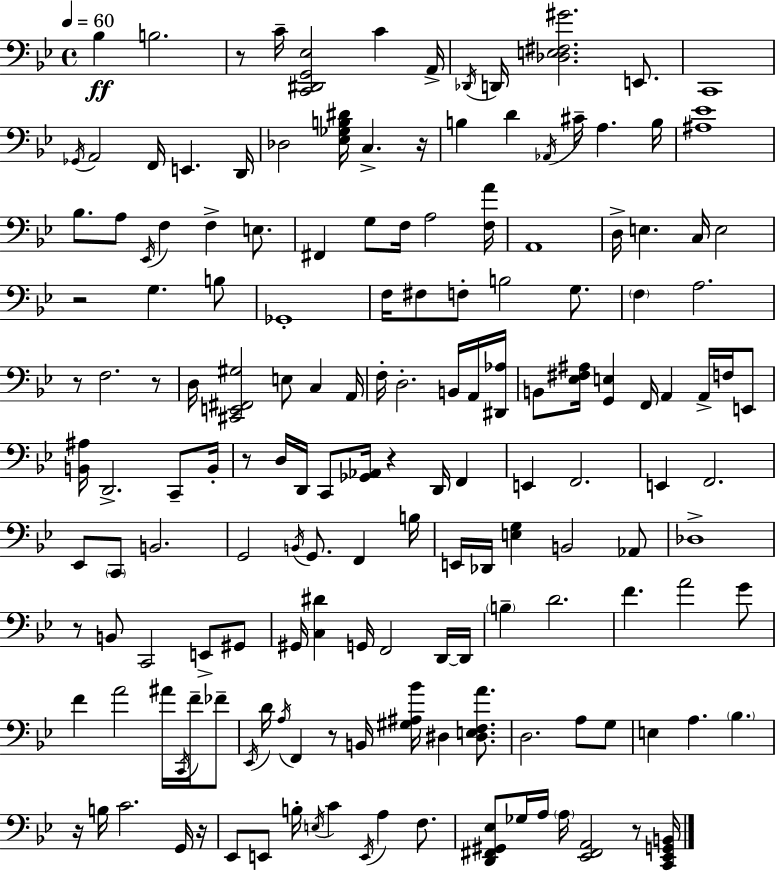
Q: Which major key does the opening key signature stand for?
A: Bb major